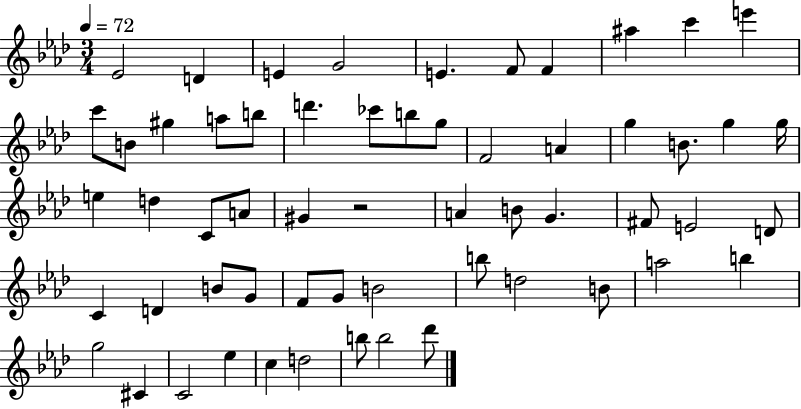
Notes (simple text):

Eb4/h D4/q E4/q G4/h E4/q. F4/e F4/q A#5/q C6/q E6/q C6/e B4/e G#5/q A5/e B5/e D6/q. Cb6/e B5/e G5/e F4/h A4/q G5/q B4/e. G5/q G5/s E5/q D5/q C4/e A4/e G#4/q R/h A4/q B4/e G4/q. F#4/e E4/h D4/e C4/q D4/q B4/e G4/e F4/e G4/e B4/h B5/e D5/h B4/e A5/h B5/q G5/h C#4/q C4/h Eb5/q C5/q D5/h B5/e B5/h Db6/e